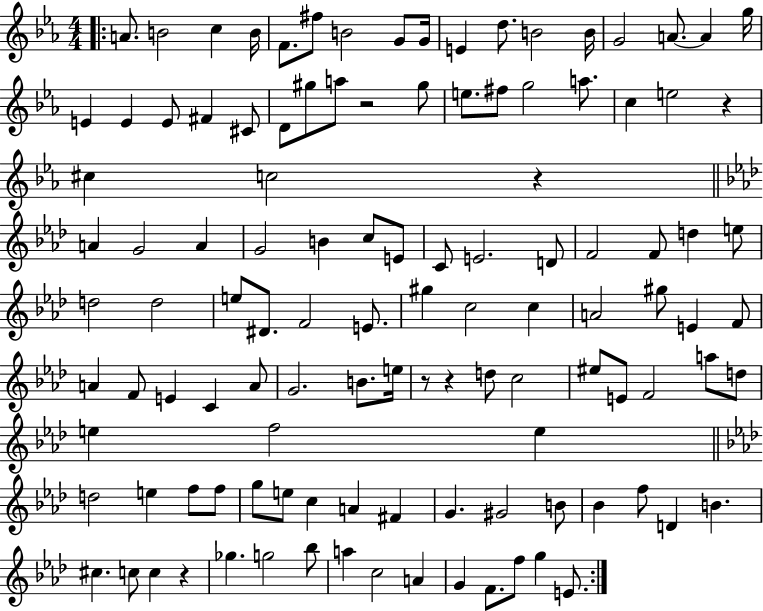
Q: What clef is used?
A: treble